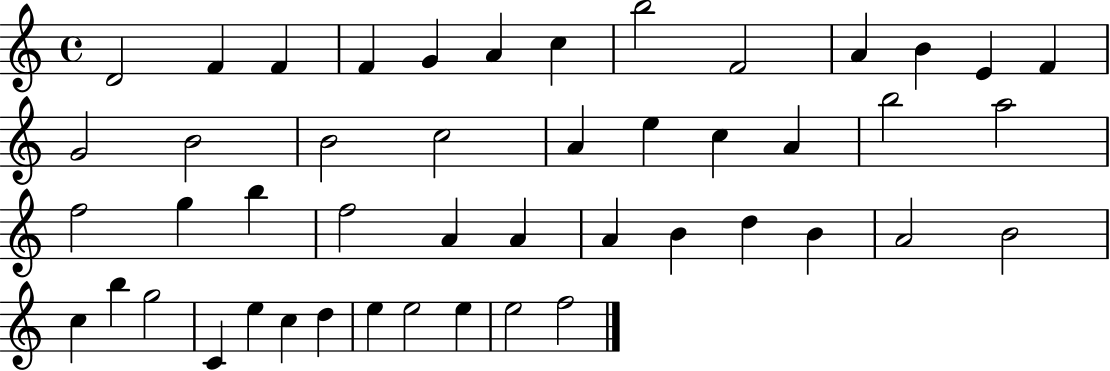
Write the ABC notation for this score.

X:1
T:
M:C
L:1/8
K:C
D4 F2 F2 | F2 G2 A2 c2 | b4 F4 | A2 B2 E2 F2 |
G4 B4 | B4 c4 | A2 e2 c2 A2 | b4 a4 |
f4 g2 b2 | f4 A2 A2 | A2 B2 d2 B2 | A4 B4 |
c2 b2 g4 | C2 e2 c2 d2 | e2 e4 e2 | e4 f4 |]